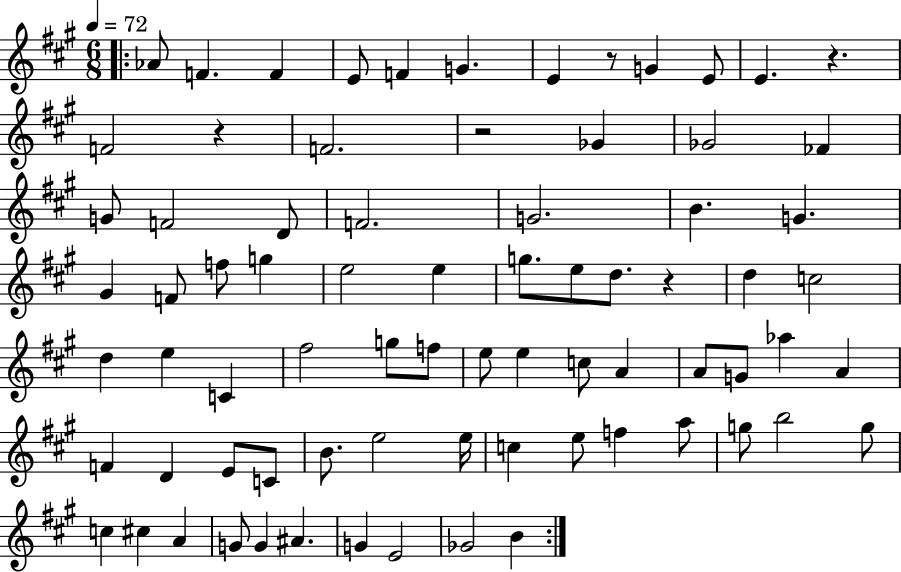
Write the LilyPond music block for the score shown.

{
  \clef treble
  \numericTimeSignature
  \time 6/8
  \key a \major
  \tempo 4 = 72
  \repeat volta 2 { \bar ".|:" aes'8 f'4. f'4 | e'8 f'4 g'4. | e'4 r8 g'4 e'8 | e'4. r4. | \break f'2 r4 | f'2. | r2 ges'4 | ges'2 fes'4 | \break g'8 f'2 d'8 | f'2. | g'2. | b'4. g'4. | \break gis'4 f'8 f''8 g''4 | e''2 e''4 | g''8. e''8 d''8. r4 | d''4 c''2 | \break d''4 e''4 c'4 | fis''2 g''8 f''8 | e''8 e''4 c''8 a'4 | a'8 g'8 aes''4 a'4 | \break f'4 d'4 e'8 c'8 | b'8. e''2 e''16 | c''4 e''8 f''4 a''8 | g''8 b''2 g''8 | \break c''4 cis''4 a'4 | g'8 g'4 ais'4. | g'4 e'2 | ges'2 b'4 | \break }
}